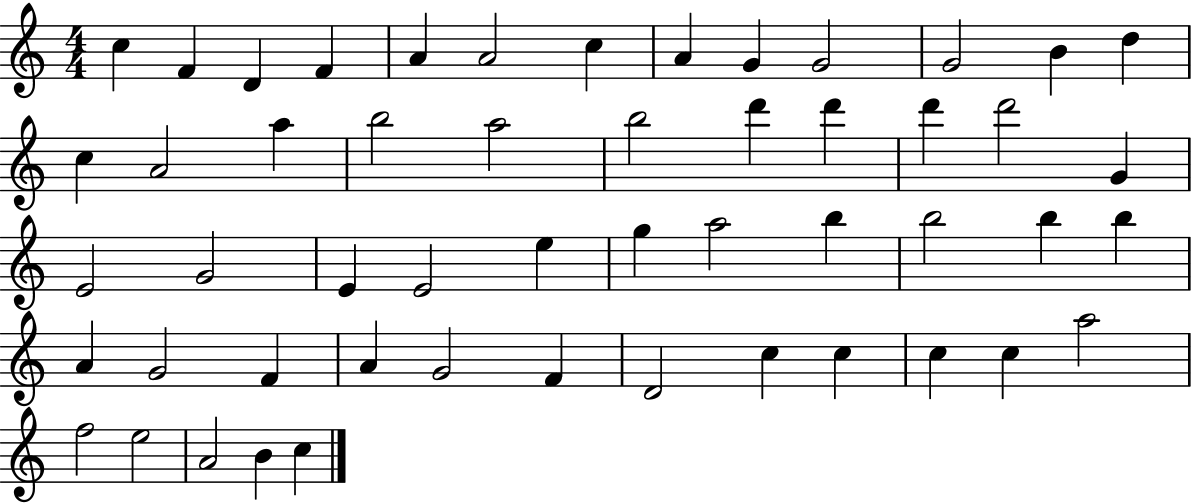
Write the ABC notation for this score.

X:1
T:
M:4/4
L:1/8
K:C
c2 F2 D2 F2 | A2 A4 c2 | A2 G2 G4 | G4 B2 d2 |
c2 A4 a2 | b4 a4 | b4 d'2 d'2 | d'2 d'4 G2 |
E4 G4 | E2 E4 e2 | g2 a4 b2 | b4 b2 b2 |
A2 G4 F2 | A2 G4 F2 | D4 c2 c2 | c2 c2 a4 |
f4 e4 | A4 B2 c2 |]